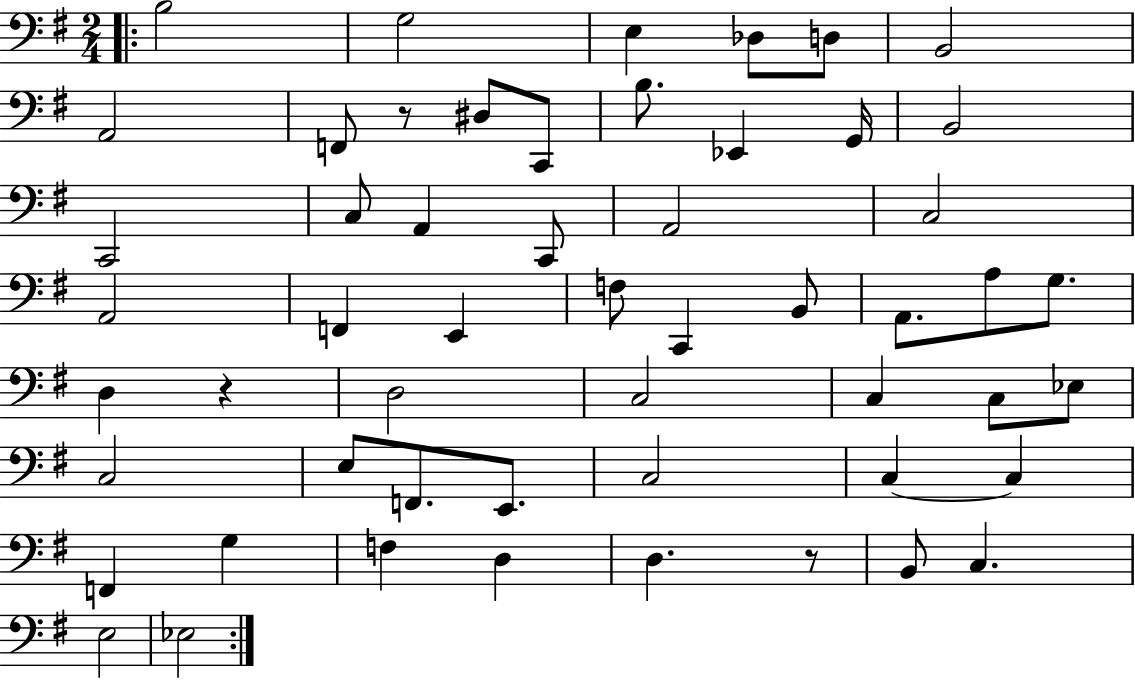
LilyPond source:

{
  \clef bass
  \numericTimeSignature
  \time 2/4
  \key g \major
  \repeat volta 2 { \bar ".|:" b2 | g2 | e4 des8 d8 | b,2 | \break a,2 | f,8 r8 dis8 c,8 | b8. ees,4 g,16 | b,2 | \break c,2 | c8 a,4 c,8 | a,2 | c2 | \break a,2 | f,4 e,4 | f8 c,4 b,8 | a,8. a8 g8. | \break d4 r4 | d2 | c2 | c4 c8 ees8 | \break c2 | e8 f,8. e,8. | c2 | c4~ c4 | \break f,4 g4 | f4 d4 | d4. r8 | b,8 c4. | \break e2 | ees2 | }
}